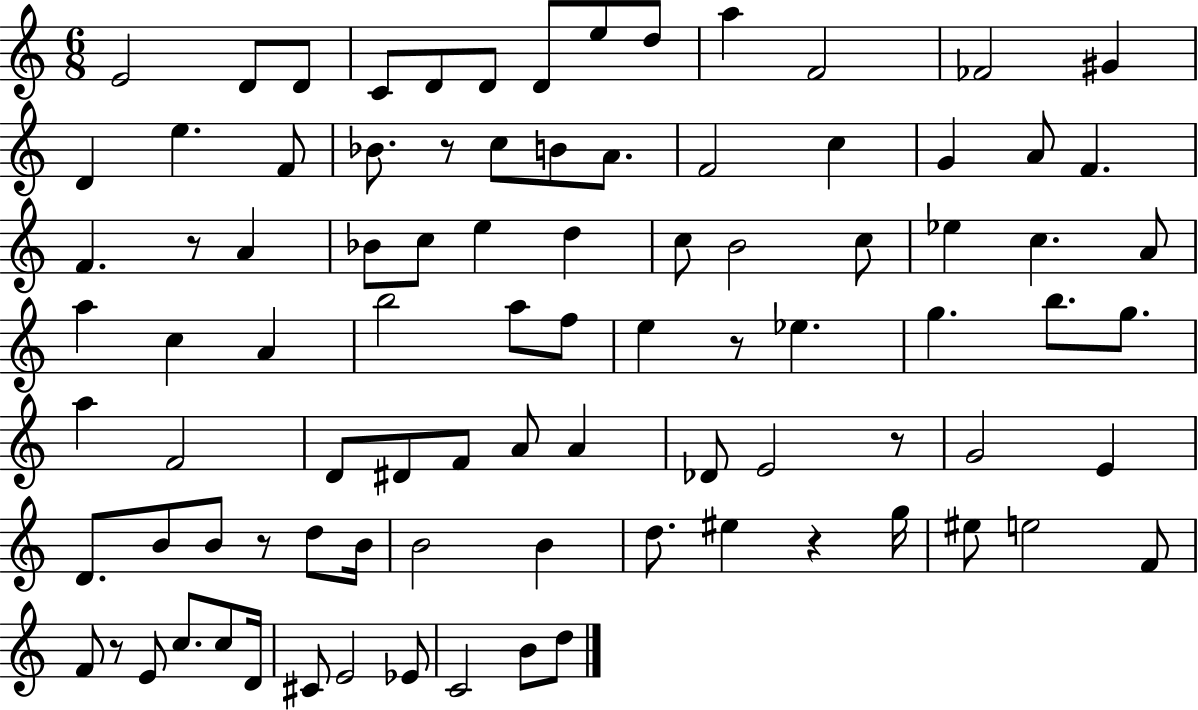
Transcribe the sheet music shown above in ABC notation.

X:1
T:
M:6/8
L:1/8
K:C
E4 D D | C D D D e d | a2 F4 | _F4 ^G2 |
D2 e3 F | _B3/2 z c =B A3/2 | F4 c2 | G2 A F3 |
F3 z A2 | _B c e2 d2 | c B4 c | _e2 c3 A |
a2 c2 A2 | b4 a f | e2 z _e3 | g3 b3/2 g3/2 |
a2 F4 | D ^D F A A2 | _D E4 z | G4 E2 |
D3/2 B B z d B/2 | B4 B2 | d3/2 ^e2 z2 g/2 | ^e =e4 F |
F z E c3/2 c D/2 | ^C E4 _E | C4 B d |]